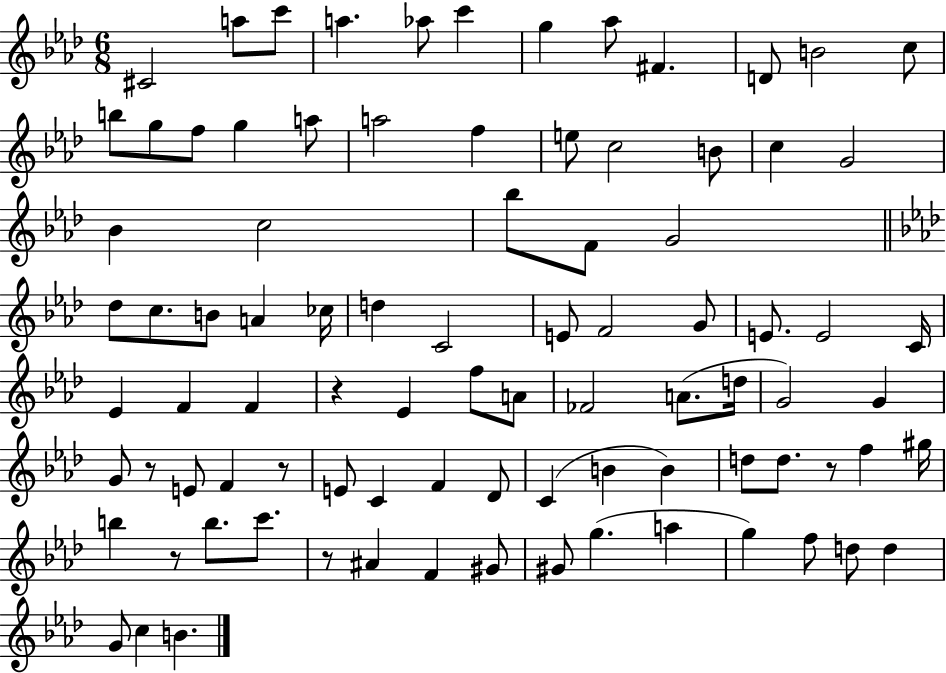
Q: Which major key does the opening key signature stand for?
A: Ab major